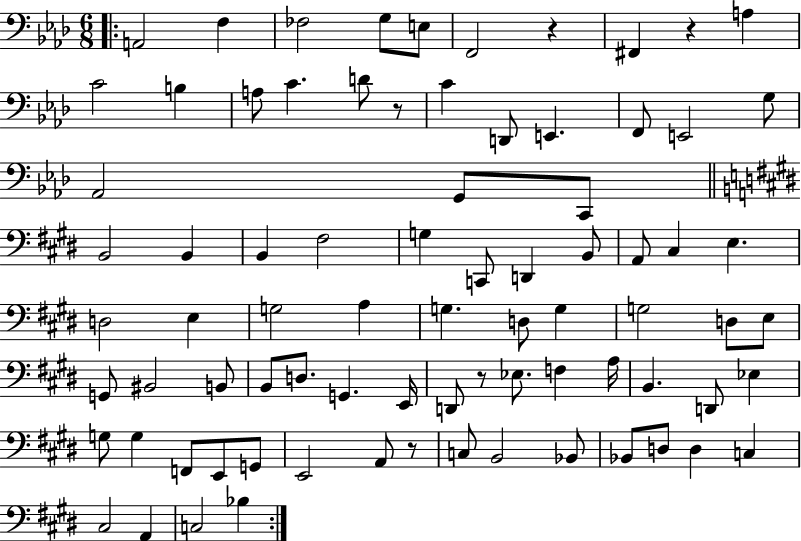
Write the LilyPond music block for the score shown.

{
  \clef bass
  \numericTimeSignature
  \time 6/8
  \key aes \major
  \repeat volta 2 { \bar ".|:" a,2 f4 | fes2 g8 e8 | f,2 r4 | fis,4 r4 a4 | \break c'2 b4 | a8 c'4. d'8 r8 | c'4 d,8 e,4. | f,8 e,2 g8 | \break aes,2 g,8 c,8 | \bar "||" \break \key e \major b,2 b,4 | b,4 fis2 | g4 c,8 d,4 b,8 | a,8 cis4 e4. | \break d2 e4 | g2 a4 | g4. d8 g4 | g2 d8 e8 | \break g,8 bis,2 b,8 | b,8 d8. g,4. e,16 | d,8 r8 ees8. f4 a16 | b,4. d,8 ees4 | \break g8 g4 f,8 e,8 g,8 | e,2 a,8 r8 | c8 b,2 bes,8 | bes,8 d8 d4 c4 | \break cis2 a,4 | c2 bes4 | }
}